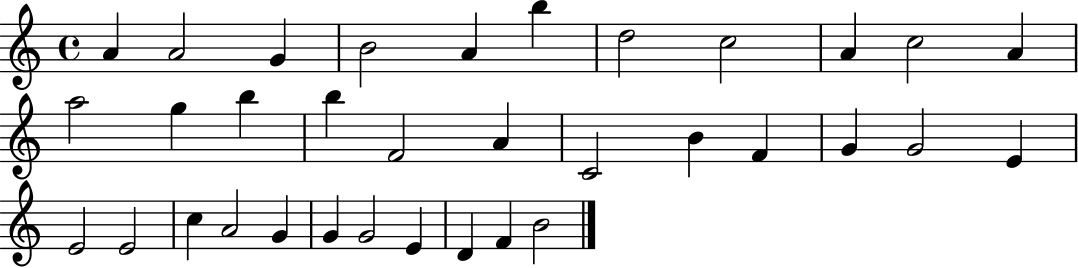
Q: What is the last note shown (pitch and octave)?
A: B4